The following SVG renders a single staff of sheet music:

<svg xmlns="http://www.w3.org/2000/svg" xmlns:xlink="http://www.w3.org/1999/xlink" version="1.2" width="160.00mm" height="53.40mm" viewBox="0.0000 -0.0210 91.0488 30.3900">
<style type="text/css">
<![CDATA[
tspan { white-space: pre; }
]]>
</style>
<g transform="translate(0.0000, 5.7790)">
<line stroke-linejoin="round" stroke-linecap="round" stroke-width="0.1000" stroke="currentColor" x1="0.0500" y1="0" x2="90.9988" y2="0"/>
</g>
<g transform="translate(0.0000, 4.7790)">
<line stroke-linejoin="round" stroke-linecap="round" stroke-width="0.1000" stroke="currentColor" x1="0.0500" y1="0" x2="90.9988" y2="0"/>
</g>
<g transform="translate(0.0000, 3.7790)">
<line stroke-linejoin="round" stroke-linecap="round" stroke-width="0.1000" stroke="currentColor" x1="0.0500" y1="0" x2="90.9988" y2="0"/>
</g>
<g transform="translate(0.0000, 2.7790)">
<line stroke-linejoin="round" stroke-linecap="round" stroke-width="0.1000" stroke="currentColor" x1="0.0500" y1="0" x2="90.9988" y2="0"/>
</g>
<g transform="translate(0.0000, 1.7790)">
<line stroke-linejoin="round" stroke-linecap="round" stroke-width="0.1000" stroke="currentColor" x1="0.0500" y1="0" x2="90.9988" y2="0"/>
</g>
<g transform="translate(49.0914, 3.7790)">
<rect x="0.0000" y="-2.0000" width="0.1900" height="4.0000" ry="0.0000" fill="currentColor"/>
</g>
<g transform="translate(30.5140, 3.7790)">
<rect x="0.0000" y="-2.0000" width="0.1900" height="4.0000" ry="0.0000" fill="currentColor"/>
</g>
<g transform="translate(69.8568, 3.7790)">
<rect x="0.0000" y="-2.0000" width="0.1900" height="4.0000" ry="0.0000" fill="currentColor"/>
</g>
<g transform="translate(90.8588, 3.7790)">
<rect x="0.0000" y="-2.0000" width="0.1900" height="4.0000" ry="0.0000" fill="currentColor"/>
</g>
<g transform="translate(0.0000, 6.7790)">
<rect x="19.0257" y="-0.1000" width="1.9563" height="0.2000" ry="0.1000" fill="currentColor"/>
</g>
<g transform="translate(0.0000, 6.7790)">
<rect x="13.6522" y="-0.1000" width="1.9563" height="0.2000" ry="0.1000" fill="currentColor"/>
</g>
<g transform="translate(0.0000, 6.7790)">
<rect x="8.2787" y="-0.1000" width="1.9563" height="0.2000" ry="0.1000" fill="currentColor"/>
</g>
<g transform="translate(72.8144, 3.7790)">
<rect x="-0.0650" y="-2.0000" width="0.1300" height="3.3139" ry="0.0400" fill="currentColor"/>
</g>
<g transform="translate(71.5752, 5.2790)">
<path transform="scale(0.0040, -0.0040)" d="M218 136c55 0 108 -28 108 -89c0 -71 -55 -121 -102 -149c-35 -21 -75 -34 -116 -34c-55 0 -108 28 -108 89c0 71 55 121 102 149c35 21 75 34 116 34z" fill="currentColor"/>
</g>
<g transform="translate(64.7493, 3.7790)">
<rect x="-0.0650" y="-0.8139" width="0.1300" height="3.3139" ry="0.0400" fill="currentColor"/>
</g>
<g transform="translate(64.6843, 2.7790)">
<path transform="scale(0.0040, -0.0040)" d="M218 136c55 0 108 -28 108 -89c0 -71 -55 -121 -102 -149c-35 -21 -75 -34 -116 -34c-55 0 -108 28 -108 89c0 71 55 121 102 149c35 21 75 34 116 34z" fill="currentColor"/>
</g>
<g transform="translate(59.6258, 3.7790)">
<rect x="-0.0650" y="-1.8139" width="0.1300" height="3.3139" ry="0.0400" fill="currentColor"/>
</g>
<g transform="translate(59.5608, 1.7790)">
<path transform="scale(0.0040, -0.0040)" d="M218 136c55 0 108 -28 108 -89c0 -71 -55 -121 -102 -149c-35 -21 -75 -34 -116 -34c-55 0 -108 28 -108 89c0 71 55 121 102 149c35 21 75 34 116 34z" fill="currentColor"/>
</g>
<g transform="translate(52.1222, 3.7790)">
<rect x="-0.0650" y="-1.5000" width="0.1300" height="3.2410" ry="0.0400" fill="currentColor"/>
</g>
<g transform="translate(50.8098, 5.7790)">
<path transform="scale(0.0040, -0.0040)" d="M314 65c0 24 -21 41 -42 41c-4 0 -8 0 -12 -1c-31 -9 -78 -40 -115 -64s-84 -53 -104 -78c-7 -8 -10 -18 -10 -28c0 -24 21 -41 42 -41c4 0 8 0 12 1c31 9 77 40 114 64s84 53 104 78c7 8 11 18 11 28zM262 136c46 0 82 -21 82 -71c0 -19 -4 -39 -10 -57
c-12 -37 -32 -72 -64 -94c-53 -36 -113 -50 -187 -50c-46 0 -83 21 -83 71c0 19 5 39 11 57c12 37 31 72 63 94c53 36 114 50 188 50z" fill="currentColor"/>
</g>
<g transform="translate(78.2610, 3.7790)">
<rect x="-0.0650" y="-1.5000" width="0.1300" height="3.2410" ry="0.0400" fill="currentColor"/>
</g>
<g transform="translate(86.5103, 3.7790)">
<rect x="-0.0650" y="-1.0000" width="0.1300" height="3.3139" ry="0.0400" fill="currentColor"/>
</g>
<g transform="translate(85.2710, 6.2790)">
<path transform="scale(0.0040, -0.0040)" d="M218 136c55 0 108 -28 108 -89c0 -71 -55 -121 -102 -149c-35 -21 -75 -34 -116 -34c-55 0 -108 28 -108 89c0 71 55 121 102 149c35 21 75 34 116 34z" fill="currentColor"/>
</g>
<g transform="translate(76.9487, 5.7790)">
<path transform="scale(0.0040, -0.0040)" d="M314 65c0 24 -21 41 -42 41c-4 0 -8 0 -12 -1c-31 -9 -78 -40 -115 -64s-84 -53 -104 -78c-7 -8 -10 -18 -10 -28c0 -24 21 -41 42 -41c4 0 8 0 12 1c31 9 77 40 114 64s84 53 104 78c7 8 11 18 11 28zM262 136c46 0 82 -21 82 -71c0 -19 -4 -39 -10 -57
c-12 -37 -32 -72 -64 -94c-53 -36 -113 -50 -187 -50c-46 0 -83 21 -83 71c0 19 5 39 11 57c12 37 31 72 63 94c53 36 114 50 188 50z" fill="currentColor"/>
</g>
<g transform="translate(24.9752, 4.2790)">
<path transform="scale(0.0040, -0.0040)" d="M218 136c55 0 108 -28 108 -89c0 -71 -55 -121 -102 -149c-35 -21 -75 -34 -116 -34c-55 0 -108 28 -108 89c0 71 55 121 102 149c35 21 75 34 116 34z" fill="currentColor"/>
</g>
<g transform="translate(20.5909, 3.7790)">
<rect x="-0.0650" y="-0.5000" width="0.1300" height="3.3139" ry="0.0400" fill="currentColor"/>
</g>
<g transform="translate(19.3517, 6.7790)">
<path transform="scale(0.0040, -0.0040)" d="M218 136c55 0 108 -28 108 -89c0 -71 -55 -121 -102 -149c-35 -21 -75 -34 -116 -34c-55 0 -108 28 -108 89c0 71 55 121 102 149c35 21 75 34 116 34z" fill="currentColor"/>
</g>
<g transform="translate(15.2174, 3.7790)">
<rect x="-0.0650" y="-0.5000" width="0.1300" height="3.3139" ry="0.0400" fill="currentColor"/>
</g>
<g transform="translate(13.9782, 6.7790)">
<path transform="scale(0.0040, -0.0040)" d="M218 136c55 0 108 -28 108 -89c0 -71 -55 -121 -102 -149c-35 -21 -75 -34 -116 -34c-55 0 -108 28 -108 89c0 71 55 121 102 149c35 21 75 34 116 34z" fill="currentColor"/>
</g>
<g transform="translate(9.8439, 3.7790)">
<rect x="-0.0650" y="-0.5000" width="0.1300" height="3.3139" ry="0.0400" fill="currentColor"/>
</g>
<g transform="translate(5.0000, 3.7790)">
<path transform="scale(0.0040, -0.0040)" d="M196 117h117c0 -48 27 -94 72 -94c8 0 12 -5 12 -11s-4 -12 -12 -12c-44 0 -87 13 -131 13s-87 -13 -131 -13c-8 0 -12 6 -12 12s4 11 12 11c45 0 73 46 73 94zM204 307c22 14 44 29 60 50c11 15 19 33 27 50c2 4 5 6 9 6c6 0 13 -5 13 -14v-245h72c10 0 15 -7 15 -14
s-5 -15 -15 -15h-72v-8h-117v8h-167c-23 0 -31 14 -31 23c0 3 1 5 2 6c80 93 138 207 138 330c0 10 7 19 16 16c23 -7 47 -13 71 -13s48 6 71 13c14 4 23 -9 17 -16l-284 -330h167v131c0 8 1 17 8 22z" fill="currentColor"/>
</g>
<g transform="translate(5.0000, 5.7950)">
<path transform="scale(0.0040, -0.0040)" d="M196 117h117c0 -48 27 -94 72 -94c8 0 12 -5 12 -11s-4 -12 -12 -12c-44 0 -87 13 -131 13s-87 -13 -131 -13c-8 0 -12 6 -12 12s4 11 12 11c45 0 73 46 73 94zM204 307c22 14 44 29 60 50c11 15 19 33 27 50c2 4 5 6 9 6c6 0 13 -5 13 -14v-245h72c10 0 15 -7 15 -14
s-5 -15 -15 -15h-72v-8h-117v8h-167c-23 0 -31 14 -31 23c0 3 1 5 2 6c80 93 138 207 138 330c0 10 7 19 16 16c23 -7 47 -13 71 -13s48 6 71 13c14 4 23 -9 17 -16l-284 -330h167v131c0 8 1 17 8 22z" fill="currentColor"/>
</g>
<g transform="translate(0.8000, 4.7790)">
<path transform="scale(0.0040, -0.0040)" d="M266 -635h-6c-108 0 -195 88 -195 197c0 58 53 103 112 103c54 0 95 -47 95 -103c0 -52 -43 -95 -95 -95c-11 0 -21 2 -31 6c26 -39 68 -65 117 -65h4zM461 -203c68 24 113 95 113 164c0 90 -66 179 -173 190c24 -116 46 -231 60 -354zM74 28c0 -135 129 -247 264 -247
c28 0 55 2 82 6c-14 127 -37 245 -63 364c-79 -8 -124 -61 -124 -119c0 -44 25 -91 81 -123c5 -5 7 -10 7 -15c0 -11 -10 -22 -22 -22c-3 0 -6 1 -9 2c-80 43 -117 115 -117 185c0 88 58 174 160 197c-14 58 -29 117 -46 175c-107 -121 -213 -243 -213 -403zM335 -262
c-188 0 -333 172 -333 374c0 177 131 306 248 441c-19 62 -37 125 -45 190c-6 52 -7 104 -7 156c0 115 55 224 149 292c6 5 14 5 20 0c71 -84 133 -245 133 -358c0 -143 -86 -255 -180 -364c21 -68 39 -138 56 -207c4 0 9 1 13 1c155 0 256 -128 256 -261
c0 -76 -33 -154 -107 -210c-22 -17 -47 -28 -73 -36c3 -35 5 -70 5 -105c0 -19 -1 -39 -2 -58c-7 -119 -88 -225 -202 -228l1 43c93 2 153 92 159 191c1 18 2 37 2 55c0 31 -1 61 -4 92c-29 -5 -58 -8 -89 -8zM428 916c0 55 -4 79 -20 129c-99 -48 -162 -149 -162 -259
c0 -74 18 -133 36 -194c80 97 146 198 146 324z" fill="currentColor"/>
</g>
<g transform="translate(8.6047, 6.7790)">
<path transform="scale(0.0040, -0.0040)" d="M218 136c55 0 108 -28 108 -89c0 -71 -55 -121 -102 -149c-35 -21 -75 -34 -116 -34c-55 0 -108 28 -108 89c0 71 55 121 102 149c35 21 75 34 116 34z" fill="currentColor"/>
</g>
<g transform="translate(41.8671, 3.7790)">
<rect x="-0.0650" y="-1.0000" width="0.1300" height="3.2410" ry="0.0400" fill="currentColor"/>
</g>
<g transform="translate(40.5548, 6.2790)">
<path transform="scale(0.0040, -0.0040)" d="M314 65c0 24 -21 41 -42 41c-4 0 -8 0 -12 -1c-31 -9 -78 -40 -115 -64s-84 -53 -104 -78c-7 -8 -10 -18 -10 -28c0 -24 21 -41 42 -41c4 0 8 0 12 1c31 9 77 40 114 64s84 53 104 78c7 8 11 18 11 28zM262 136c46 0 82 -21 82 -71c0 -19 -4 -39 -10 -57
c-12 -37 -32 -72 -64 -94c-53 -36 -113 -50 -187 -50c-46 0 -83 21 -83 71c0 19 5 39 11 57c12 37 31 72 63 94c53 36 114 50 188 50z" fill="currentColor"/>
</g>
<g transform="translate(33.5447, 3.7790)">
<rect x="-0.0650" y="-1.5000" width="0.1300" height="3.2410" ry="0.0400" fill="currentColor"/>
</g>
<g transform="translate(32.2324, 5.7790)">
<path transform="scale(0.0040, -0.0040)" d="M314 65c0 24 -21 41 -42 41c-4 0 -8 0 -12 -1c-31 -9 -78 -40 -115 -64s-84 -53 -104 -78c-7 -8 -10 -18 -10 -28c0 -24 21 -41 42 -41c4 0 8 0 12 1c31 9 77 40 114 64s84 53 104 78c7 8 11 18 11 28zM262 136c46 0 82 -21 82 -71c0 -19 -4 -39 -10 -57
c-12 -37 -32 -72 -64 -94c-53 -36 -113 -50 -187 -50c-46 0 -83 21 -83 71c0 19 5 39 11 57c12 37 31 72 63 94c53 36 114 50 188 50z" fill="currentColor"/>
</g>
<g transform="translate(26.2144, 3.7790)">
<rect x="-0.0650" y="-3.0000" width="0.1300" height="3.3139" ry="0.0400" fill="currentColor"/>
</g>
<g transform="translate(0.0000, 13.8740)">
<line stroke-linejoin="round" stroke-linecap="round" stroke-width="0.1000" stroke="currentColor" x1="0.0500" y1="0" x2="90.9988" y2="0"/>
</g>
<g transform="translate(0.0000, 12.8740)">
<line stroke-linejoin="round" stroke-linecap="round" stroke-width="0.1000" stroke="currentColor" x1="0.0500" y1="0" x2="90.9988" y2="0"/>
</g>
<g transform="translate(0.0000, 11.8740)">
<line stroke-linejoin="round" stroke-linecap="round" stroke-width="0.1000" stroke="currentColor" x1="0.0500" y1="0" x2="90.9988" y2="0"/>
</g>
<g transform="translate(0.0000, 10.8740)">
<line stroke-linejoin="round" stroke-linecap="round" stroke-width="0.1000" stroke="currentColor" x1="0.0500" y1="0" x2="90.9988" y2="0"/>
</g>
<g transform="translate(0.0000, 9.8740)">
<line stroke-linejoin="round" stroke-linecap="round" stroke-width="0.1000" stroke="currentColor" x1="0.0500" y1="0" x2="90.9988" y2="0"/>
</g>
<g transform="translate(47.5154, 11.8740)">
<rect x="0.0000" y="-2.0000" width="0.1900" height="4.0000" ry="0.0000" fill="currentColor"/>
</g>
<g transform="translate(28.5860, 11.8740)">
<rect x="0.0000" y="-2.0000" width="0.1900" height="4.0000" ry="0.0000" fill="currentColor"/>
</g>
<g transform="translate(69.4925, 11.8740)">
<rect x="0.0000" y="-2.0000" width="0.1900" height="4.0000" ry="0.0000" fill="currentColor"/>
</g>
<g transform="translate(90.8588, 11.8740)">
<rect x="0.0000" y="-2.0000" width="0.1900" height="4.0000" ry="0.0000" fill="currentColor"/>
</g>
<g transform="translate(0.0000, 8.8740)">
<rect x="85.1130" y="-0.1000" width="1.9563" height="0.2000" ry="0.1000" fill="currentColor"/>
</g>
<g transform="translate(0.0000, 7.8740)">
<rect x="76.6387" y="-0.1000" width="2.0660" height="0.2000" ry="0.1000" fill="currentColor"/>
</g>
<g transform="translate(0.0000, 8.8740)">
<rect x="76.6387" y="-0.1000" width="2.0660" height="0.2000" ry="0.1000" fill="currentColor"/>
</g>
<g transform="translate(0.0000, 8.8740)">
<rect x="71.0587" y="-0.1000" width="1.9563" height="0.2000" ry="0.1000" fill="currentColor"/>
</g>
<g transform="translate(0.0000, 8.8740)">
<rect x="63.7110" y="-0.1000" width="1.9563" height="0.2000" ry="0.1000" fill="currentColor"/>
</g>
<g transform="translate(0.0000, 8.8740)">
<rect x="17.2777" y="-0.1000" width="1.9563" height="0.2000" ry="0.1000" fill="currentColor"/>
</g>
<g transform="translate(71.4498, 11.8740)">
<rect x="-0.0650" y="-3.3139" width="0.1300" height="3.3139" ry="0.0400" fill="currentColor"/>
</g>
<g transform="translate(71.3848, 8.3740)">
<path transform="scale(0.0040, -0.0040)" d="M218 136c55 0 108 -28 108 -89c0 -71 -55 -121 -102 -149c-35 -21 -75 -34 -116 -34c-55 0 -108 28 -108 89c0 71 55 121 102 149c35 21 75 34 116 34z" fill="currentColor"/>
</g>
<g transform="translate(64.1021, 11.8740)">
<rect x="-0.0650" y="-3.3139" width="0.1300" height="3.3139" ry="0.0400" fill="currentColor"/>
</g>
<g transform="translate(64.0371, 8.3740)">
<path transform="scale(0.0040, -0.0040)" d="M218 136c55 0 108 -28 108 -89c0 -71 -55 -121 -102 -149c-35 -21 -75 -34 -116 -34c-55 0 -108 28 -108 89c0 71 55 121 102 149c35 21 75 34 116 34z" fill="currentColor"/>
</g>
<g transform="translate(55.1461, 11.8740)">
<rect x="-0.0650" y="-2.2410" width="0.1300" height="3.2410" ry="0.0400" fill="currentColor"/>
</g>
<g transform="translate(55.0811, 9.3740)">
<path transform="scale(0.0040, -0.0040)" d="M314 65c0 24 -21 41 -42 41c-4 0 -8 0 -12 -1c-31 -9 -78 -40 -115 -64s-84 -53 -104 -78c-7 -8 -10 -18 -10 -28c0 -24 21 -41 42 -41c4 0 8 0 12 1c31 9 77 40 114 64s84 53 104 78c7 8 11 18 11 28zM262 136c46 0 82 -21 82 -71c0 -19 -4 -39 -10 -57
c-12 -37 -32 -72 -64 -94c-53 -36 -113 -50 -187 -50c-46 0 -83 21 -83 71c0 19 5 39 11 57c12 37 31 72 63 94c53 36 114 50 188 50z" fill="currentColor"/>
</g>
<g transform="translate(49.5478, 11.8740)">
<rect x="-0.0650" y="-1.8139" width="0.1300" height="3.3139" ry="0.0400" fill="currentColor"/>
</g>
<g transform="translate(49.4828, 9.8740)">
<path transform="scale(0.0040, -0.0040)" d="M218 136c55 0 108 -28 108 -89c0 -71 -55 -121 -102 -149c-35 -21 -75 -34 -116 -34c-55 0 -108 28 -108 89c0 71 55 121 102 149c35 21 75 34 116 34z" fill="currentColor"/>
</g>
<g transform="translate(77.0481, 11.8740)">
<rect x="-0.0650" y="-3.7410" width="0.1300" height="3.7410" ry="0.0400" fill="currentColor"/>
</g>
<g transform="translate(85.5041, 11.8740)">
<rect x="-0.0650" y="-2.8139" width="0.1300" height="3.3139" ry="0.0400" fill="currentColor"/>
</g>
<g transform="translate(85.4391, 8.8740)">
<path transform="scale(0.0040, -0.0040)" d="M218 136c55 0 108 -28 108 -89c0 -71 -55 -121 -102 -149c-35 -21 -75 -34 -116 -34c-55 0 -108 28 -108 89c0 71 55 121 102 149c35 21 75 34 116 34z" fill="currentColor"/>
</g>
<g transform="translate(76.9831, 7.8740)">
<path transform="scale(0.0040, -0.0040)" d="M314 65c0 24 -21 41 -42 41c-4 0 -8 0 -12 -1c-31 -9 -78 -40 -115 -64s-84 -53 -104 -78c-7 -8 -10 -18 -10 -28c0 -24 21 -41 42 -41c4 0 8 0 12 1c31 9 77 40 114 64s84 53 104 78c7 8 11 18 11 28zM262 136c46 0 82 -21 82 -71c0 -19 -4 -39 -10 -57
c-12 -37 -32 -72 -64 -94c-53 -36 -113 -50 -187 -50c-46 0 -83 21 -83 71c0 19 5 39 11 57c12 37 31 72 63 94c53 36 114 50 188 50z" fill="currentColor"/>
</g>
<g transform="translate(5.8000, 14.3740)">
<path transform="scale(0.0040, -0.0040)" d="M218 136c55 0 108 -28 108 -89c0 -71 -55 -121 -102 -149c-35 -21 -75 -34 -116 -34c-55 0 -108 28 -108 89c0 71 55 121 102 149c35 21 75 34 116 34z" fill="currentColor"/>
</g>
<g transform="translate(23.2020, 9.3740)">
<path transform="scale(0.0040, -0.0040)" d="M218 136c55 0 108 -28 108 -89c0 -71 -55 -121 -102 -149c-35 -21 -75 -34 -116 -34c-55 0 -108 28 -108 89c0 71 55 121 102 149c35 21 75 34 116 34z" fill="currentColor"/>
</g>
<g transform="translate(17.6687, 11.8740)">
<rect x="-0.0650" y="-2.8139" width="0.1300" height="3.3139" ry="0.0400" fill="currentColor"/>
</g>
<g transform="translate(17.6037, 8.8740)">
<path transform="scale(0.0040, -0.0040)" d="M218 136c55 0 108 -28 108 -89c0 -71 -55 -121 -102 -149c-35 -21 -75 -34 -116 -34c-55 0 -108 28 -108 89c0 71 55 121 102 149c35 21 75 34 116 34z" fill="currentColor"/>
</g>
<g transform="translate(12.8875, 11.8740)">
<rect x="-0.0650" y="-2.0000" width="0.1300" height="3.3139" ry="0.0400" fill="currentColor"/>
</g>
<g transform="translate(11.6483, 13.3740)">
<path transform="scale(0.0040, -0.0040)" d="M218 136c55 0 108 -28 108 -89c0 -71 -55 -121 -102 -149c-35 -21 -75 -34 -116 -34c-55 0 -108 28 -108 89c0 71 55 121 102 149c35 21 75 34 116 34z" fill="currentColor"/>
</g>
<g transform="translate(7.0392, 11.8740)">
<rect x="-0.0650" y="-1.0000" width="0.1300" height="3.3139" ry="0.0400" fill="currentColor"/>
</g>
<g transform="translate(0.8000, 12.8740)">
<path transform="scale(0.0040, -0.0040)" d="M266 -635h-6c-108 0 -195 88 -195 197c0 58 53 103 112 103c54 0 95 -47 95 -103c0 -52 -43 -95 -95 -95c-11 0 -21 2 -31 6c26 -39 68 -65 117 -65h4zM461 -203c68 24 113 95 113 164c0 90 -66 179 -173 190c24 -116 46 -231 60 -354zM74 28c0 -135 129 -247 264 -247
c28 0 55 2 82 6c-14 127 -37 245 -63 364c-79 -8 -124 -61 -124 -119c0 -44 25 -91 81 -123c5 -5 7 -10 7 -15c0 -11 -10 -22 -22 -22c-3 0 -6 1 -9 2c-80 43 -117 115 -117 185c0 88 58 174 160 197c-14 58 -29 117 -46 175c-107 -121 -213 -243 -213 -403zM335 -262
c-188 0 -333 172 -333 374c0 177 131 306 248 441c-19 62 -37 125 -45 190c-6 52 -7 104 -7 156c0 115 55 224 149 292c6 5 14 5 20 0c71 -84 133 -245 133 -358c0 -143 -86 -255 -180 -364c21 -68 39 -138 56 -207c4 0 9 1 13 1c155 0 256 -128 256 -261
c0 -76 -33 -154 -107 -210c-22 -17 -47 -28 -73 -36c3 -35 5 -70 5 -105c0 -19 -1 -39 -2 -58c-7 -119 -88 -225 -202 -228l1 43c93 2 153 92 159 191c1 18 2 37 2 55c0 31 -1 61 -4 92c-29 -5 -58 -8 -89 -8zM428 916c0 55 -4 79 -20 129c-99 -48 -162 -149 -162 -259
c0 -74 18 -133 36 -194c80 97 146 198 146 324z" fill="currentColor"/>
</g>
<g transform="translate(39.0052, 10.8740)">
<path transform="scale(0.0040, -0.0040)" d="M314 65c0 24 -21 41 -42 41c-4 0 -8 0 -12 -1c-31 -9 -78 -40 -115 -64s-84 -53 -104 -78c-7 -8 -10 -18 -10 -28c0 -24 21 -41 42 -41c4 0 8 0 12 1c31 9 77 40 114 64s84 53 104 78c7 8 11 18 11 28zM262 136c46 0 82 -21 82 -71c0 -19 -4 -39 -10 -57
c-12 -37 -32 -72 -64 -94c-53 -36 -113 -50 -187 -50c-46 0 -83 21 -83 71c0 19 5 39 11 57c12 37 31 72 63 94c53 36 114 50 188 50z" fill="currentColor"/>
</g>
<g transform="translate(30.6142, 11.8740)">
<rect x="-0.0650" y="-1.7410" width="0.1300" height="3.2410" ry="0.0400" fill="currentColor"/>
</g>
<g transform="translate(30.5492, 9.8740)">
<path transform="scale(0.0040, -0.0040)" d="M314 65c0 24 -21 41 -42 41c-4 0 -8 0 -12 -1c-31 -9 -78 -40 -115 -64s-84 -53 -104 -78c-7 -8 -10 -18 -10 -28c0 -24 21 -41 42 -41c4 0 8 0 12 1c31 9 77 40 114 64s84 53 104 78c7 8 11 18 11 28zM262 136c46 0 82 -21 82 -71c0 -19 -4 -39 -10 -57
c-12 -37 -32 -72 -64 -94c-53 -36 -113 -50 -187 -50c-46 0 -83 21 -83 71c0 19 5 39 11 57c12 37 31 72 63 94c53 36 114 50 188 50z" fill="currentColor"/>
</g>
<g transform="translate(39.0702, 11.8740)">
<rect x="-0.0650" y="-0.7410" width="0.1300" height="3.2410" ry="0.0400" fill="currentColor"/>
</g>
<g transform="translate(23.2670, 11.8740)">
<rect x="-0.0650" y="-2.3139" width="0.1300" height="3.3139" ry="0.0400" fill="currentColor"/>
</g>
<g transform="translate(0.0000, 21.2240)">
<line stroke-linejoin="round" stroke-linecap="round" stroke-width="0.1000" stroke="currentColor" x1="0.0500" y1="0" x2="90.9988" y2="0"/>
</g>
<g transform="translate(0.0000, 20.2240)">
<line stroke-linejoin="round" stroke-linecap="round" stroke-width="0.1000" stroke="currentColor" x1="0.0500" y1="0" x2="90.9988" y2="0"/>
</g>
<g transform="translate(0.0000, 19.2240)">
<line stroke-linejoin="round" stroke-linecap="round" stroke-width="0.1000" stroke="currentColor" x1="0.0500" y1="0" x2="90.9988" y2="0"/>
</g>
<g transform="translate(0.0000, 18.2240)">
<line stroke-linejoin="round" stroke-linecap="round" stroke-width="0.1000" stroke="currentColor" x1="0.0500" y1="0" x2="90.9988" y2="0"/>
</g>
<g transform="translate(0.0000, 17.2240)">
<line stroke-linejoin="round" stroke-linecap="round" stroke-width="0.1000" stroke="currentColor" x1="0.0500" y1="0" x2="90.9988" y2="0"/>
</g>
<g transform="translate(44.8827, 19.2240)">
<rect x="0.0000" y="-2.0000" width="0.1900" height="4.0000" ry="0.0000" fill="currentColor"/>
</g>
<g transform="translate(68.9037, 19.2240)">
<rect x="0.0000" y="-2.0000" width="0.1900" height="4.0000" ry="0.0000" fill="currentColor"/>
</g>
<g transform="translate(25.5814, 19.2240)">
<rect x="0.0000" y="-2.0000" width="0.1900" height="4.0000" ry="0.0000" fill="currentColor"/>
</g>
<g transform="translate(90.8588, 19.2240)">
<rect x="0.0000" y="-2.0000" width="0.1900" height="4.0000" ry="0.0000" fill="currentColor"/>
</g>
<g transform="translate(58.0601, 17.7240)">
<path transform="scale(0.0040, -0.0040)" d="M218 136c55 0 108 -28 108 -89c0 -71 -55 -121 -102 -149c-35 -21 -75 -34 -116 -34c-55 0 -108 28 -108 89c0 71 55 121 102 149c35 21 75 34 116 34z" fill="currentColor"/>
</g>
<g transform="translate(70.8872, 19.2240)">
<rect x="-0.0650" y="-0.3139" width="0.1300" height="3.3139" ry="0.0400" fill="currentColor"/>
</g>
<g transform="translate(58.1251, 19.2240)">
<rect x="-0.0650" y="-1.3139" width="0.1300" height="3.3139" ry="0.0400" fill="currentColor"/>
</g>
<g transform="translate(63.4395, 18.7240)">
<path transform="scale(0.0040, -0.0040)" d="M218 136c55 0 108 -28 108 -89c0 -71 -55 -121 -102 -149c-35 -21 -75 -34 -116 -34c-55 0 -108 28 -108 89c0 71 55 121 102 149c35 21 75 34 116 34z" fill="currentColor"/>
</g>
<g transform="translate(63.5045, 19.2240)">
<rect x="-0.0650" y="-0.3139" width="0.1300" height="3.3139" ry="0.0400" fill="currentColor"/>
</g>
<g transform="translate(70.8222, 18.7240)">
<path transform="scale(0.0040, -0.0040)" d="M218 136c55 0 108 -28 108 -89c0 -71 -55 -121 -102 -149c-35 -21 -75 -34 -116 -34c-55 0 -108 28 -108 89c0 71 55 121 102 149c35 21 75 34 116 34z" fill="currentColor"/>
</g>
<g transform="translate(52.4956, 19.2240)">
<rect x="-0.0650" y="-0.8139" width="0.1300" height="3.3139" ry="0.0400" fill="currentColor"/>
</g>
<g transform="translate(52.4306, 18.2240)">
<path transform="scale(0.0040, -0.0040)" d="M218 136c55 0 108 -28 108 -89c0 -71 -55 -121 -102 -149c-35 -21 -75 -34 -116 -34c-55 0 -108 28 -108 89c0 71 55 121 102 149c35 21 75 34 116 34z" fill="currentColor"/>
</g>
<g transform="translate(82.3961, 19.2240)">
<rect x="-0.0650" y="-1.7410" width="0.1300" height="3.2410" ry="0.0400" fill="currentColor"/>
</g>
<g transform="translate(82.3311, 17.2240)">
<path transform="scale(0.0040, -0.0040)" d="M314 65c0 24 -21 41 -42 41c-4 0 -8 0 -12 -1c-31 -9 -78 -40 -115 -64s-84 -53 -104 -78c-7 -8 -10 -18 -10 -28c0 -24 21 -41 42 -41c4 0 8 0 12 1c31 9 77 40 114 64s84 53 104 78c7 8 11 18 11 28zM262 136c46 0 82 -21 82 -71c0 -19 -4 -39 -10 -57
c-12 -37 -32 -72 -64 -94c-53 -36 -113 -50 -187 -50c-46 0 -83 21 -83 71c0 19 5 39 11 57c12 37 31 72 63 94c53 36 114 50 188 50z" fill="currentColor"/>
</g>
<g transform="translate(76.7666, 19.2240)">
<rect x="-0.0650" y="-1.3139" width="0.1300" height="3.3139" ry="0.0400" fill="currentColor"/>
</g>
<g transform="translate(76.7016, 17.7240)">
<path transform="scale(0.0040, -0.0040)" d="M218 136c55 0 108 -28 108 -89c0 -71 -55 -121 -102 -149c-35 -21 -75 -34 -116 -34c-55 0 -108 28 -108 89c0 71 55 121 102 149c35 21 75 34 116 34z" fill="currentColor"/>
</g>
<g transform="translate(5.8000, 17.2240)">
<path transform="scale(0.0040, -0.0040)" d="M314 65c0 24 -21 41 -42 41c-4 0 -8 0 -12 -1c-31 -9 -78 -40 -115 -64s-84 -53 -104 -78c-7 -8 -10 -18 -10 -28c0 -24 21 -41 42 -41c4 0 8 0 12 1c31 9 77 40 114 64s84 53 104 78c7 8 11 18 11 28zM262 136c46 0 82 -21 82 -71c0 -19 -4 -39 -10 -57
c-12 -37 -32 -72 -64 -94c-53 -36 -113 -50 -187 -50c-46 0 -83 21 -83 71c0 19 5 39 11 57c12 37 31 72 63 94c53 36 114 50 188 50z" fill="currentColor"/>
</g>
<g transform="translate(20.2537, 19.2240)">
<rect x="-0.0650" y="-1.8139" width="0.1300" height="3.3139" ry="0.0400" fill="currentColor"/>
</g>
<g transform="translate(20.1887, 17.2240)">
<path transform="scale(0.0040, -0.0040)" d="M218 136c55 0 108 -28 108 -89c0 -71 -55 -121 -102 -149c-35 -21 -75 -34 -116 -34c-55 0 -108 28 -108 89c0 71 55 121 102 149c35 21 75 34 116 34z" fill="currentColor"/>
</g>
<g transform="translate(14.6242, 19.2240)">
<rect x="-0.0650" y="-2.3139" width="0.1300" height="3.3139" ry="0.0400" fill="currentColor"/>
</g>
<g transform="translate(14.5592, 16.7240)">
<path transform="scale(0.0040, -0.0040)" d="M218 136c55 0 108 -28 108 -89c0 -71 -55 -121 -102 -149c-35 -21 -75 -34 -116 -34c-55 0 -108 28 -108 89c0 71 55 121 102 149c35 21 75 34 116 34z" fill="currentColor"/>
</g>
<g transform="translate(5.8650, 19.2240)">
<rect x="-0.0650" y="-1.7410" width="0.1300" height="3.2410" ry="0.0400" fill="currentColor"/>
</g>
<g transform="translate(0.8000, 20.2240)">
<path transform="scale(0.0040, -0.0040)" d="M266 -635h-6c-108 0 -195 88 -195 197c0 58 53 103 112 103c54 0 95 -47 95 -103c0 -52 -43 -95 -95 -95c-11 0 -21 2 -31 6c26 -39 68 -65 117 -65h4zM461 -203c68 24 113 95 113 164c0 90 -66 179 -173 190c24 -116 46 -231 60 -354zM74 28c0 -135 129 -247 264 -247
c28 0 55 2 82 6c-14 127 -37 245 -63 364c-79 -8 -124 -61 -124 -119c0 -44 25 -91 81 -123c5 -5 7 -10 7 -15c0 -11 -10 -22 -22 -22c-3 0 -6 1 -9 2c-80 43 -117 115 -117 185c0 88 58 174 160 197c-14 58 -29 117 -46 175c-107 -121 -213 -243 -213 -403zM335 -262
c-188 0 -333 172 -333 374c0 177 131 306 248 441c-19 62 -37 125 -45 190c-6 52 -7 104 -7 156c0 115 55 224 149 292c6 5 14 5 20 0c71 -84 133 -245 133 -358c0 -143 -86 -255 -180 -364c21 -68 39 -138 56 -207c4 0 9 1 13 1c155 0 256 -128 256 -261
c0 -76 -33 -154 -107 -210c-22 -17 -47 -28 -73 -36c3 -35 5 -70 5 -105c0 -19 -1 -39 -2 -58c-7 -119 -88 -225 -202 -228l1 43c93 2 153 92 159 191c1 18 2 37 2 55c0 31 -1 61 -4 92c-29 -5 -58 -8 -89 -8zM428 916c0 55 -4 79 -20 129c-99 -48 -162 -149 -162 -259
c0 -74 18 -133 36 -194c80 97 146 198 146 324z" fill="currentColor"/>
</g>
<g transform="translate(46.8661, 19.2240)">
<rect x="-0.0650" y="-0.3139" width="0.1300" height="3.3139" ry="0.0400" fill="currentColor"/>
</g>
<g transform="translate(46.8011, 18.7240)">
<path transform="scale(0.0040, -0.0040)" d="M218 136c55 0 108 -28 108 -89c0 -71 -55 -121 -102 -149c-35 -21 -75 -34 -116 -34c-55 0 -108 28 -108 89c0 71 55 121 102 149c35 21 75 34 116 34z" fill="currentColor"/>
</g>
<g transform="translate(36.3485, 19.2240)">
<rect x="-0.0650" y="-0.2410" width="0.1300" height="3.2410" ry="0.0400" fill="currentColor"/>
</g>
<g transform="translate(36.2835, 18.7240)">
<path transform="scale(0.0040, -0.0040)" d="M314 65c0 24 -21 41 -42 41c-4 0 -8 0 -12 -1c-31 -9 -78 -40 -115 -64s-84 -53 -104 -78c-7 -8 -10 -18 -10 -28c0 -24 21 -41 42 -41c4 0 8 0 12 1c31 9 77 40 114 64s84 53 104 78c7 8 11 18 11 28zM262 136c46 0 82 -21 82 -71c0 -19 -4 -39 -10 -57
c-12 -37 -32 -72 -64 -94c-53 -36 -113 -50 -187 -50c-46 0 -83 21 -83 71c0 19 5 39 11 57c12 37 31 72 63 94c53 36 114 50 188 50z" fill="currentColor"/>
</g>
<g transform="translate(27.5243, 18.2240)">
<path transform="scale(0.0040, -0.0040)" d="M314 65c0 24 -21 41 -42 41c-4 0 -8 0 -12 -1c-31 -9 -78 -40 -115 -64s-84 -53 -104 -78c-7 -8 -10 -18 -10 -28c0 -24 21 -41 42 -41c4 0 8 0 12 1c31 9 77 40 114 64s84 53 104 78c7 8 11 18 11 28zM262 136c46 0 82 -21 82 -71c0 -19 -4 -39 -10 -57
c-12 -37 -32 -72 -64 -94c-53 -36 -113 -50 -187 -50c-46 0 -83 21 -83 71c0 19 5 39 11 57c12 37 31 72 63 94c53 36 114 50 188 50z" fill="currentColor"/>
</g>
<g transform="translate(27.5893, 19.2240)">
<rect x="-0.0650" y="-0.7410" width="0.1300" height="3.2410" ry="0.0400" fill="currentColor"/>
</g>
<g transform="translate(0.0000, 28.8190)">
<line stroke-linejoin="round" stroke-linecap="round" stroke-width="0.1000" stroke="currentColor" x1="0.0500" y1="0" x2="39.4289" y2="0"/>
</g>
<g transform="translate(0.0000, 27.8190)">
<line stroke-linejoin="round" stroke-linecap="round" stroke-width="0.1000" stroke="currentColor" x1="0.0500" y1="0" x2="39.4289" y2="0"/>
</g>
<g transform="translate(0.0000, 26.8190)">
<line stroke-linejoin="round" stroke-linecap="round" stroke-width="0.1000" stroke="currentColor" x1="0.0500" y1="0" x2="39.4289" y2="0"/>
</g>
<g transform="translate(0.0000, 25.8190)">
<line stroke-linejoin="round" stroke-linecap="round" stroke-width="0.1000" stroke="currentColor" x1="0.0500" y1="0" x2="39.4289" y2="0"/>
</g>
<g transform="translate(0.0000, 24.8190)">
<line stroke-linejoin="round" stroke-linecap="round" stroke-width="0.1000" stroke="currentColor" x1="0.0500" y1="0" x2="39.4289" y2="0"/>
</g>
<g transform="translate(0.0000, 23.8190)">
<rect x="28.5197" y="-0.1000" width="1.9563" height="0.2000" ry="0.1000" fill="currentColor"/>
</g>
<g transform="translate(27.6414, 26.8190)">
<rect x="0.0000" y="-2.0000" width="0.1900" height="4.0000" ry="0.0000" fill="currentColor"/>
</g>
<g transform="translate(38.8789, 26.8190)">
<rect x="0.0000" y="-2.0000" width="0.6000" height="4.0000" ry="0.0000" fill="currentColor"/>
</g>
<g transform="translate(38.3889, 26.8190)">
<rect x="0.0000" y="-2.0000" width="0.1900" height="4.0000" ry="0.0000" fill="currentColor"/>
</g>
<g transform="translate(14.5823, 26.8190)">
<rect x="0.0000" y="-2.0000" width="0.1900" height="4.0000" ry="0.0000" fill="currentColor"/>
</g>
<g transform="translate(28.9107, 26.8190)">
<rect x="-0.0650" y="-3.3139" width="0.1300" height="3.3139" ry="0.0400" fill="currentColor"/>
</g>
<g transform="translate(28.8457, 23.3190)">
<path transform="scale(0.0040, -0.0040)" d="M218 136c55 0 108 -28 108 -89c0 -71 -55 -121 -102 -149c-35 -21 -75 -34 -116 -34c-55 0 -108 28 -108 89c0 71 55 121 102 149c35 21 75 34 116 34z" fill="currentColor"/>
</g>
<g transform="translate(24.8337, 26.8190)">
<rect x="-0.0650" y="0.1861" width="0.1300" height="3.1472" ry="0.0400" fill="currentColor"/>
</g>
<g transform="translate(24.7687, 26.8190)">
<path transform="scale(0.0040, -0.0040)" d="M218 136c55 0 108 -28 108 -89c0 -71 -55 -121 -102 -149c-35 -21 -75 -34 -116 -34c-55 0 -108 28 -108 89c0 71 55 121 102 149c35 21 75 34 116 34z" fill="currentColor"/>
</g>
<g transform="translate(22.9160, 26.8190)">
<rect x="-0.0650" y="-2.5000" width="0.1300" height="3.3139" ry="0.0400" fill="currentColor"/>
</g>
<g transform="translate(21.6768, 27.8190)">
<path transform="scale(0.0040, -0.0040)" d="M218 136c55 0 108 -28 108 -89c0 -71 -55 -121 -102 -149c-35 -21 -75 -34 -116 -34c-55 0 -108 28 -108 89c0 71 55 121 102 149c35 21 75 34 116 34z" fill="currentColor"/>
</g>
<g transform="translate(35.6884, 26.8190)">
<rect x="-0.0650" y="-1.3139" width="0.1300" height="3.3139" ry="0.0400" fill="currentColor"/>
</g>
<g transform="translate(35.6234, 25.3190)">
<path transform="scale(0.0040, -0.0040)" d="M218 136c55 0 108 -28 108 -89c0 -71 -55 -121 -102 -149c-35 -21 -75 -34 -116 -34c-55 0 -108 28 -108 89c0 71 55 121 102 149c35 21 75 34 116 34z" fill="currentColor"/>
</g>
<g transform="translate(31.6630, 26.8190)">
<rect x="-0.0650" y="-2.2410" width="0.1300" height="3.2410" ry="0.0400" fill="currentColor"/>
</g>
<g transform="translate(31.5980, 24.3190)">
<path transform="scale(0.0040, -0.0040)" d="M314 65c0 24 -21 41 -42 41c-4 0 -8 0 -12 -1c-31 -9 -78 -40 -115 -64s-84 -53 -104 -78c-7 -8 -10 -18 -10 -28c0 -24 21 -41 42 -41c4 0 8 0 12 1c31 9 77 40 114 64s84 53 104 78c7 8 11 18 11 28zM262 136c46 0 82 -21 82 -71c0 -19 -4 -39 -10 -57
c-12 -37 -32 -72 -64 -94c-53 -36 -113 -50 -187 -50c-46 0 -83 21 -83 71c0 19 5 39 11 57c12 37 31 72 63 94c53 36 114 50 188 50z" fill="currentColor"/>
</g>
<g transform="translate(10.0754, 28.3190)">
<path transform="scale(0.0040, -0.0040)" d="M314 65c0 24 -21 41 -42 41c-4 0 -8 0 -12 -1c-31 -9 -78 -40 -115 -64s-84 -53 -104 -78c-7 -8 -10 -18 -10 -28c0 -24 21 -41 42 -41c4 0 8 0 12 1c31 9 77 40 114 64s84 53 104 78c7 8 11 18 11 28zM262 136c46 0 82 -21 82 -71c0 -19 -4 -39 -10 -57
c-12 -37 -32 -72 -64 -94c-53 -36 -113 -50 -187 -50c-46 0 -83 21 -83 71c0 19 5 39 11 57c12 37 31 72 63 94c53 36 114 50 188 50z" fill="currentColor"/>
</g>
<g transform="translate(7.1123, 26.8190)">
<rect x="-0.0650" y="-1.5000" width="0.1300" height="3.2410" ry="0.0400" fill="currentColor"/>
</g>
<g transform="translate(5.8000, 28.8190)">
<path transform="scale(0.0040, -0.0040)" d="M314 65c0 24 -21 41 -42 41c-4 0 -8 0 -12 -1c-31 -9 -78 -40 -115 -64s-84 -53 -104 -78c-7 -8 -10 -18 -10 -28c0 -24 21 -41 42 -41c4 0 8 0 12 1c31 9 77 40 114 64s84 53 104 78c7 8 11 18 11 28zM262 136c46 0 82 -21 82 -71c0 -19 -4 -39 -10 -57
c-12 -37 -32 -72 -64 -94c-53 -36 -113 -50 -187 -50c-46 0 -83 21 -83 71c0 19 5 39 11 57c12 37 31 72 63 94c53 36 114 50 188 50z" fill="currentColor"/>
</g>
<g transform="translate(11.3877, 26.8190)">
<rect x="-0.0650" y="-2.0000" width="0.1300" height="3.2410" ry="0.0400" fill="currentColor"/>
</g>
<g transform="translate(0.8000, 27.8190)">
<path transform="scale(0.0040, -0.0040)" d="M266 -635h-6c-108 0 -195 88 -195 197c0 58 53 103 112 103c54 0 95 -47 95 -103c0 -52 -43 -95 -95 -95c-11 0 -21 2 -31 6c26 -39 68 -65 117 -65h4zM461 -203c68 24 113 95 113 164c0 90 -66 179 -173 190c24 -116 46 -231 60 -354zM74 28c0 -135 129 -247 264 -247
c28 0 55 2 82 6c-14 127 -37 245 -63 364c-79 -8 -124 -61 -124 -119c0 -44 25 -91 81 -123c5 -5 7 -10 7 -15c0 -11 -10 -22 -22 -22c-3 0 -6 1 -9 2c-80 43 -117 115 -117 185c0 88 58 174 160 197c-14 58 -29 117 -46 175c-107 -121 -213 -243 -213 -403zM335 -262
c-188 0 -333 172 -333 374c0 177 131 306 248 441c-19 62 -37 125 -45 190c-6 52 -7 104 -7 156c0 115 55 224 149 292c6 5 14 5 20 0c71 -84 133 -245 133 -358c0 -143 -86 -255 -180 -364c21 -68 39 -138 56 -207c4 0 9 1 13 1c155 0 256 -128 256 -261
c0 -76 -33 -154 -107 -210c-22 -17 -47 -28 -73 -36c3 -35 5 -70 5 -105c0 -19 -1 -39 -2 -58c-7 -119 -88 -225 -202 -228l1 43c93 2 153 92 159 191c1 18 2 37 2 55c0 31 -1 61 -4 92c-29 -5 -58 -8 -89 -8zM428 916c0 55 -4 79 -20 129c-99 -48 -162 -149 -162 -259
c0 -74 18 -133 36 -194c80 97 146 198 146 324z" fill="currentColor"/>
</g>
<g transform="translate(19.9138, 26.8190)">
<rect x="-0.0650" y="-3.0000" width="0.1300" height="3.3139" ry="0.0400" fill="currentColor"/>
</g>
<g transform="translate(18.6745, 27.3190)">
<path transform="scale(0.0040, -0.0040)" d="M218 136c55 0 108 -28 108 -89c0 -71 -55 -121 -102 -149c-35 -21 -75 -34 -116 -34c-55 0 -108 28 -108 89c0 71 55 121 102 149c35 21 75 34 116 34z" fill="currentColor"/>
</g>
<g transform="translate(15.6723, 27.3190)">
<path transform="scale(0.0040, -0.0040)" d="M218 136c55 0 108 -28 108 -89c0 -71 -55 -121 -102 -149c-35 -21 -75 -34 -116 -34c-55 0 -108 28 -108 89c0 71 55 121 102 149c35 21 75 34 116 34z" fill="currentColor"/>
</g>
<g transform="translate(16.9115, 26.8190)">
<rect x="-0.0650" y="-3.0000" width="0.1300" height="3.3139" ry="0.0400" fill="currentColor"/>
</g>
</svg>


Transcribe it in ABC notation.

X:1
T:
M:4/4
L:1/8
K:C
C2 C2 C2 A2 | E4 D4 | E4 f2 d2 | F2 E4 D2 |
D2 F2 a2 g2 | f4 d4 | f2 g4 b2 | b2 c'4 a2 |
f4 g2 f2 | d4 c4 | c2 d2 e2 c2 | c2 e2 f4 |
E4 F4 | A2 A2 G2 B2 | b2 g4 e2 |]